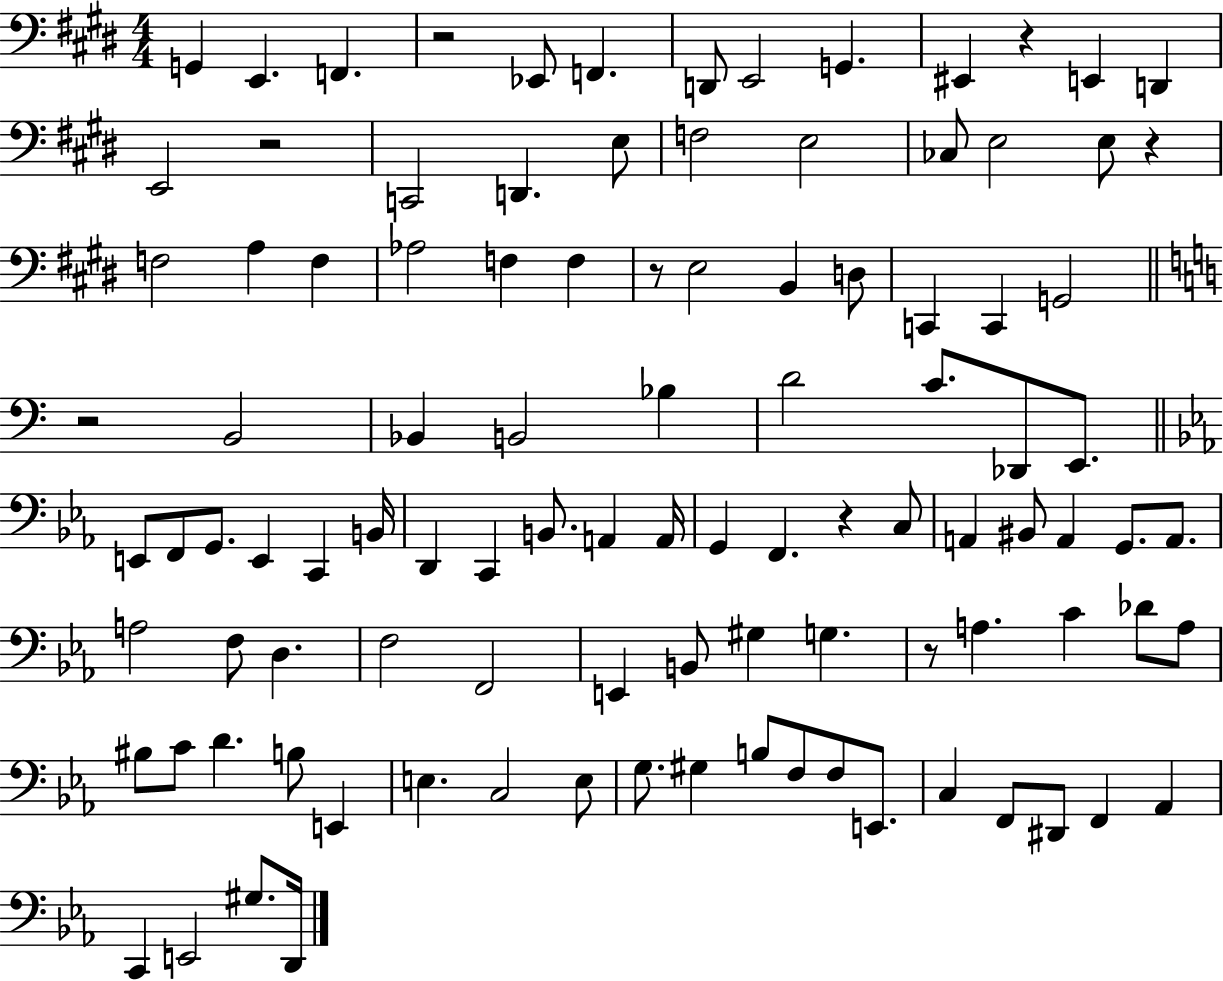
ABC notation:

X:1
T:
M:4/4
L:1/8
K:E clef=bass
=G,,2 E,,3 =F,,3 | z4 _E,, =F,,3 | =D,, E,,4 =G,,3 | ^E,,2 z2 =E,,2 =D,,2 |
E,,4 z4 | =C,,4 =D,,3 E, | =F,4 E,4 | _C, E,4 E, z2 |
=F,4 A,2 =F,2 | _A,4 =F,2 =F,2 | z E,4 B,,2 =D, | =C,,2 =C,,2 =G,,4 ||
K:C clef=bass
z4 B,,4 | _B,,2 =B,,4 _B,2 | D4 C3/2 _D,, E,,3/2 ||
K:Eb clef=bass
=E,, F,, G,,3/2 =E,,2 C,,2 =B,,/2 | D,,2 C,,2 =B,,3/2 =A,,2 =A,,/2 | G,,2 F,,3 z2 C, | =A,,2 ^B,, =A,,2 G,,3/2 =A,,3/2 |
=A,4 F, D,3 | F,4 F,,4 | =E,,2 =B,, ^G,2 =G,3 | z =A,3 C2 _D =A, |
^B, C D3 =B, =E,,2 | =E,3 C,4 =E, | G,3/2 ^G,2 =B, F, F, =E,,3/2 | C,2 F,, ^D,, F,,2 A,,2 |
C,,2 =E,,4 ^G,3/2 D,,/2 |]